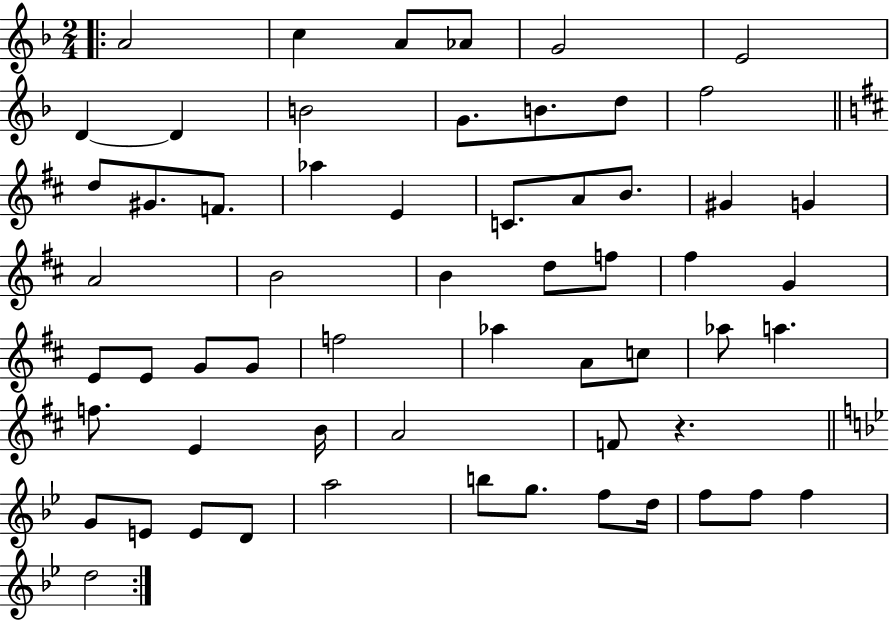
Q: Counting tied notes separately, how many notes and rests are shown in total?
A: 59